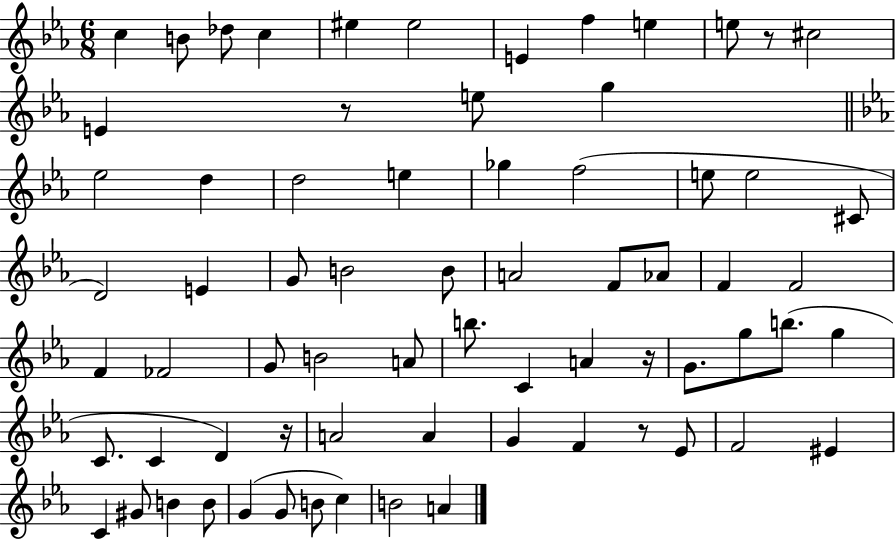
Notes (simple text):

C5/q B4/e Db5/e C5/q E#5/q E#5/h E4/q F5/q E5/q E5/e R/e C#5/h E4/q R/e E5/e G5/q Eb5/h D5/q D5/h E5/q Gb5/q F5/h E5/e E5/h C#4/e D4/h E4/q G4/e B4/h B4/e A4/h F4/e Ab4/e F4/q F4/h F4/q Fb4/h G4/e B4/h A4/e B5/e. C4/q A4/q R/s G4/e. G5/e B5/e. G5/q C4/e. C4/q D4/q R/s A4/h A4/q G4/q F4/q R/e Eb4/e F4/h E#4/q C4/q G#4/e B4/q B4/e G4/q G4/e B4/e C5/q B4/h A4/q